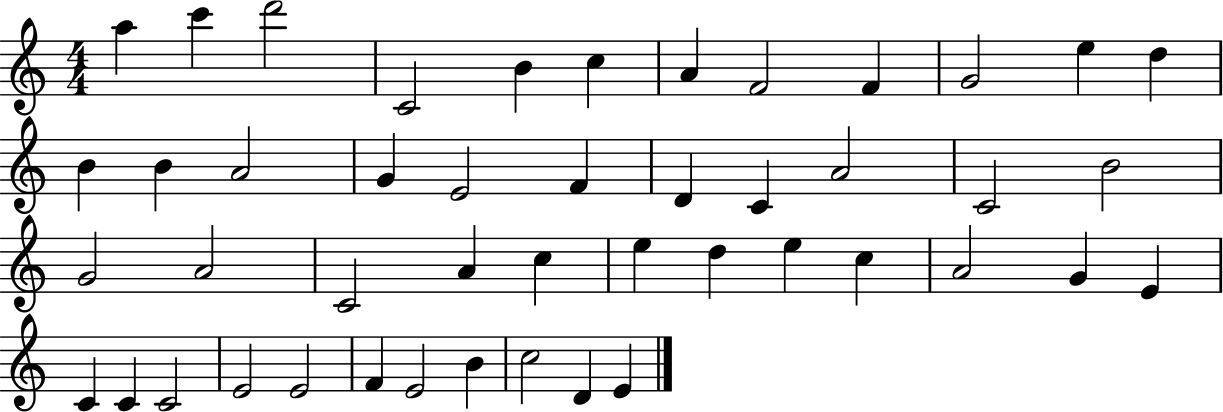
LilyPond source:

{
  \clef treble
  \numericTimeSignature
  \time 4/4
  \key c \major
  a''4 c'''4 d'''2 | c'2 b'4 c''4 | a'4 f'2 f'4 | g'2 e''4 d''4 | \break b'4 b'4 a'2 | g'4 e'2 f'4 | d'4 c'4 a'2 | c'2 b'2 | \break g'2 a'2 | c'2 a'4 c''4 | e''4 d''4 e''4 c''4 | a'2 g'4 e'4 | \break c'4 c'4 c'2 | e'2 e'2 | f'4 e'2 b'4 | c''2 d'4 e'4 | \break \bar "|."
}